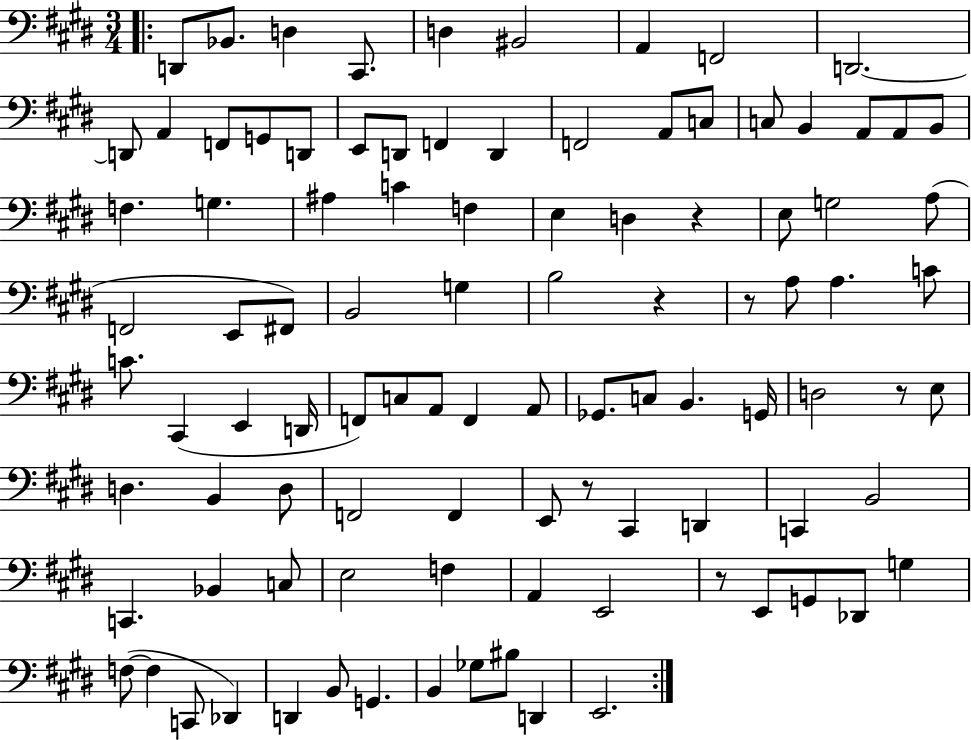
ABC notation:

X:1
T:
M:3/4
L:1/8
K:E clef=bass
|: =D,, _B,,3/2 =D,2 C,,3/2 | =D,2 ^B,,4 | A,,2 =F,,4 | =D,,6- |
=D,, A,,2 =F,, =G,, =D,, | E,, =D,, =F,,2 =D,,2 | =F,,4 A,, =C, | =C, B,,2 A,, A,, B,, |
=F,3 =G,3 | ^A,2 =C2 =F,2 | E,2 =D,2 z2 | E, =G,4 (A, |
=F,,4 E,, ^F,,) | B,,4 =G,2 | B,4 z2 | z A, A,3 =C |
=C3/2 (^C,,2 E,,2 =D,,/2 | =F,,) =C, A,, =F,,2 A,, | _G,,3/2 =C, B,,3 =G,,/2 | =D,4 z E, |
=D,3 B,,2 =D, | =F,,4 =F,,2 | E,, z C,,2 =D,,2 | =C,,2 B,,4 |
=C,,3 _B,,2 =C, | E,4 =F,2 | A,,2 E,,4 | z E,, =G,, _D,, =G,2 |
(=F,- =F,2 =C,, _D,,2) | =D,,2 B,, =G,,3 | B,,2 _G, ^B, =D,,2 | E,,6 :|